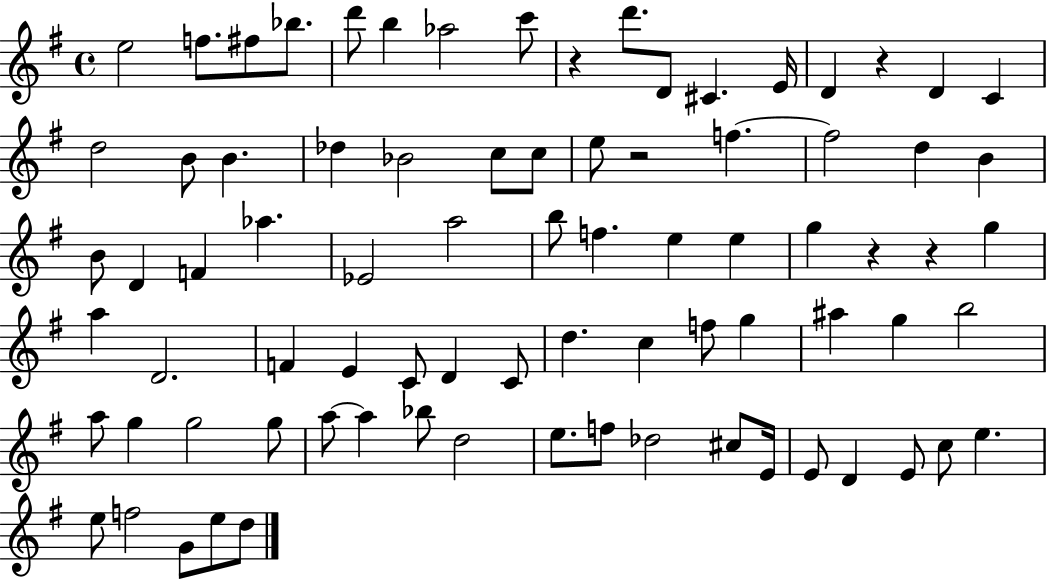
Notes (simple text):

E5/h F5/e. F#5/e Bb5/e. D6/e B5/q Ab5/h C6/e R/q D6/e. D4/e C#4/q. E4/s D4/q R/q D4/q C4/q D5/h B4/e B4/q. Db5/q Bb4/h C5/e C5/e E5/e R/h F5/q. F5/h D5/q B4/q B4/e D4/q F4/q Ab5/q. Eb4/h A5/h B5/e F5/q. E5/q E5/q G5/q R/q R/q G5/q A5/q D4/h. F4/q E4/q C4/e D4/q C4/e D5/q. C5/q F5/e G5/q A#5/q G5/q B5/h A5/e G5/q G5/h G5/e A5/e A5/q Bb5/e D5/h E5/e. F5/e Db5/h C#5/e E4/s E4/e D4/q E4/e C5/e E5/q. E5/e F5/h G4/e E5/e D5/e